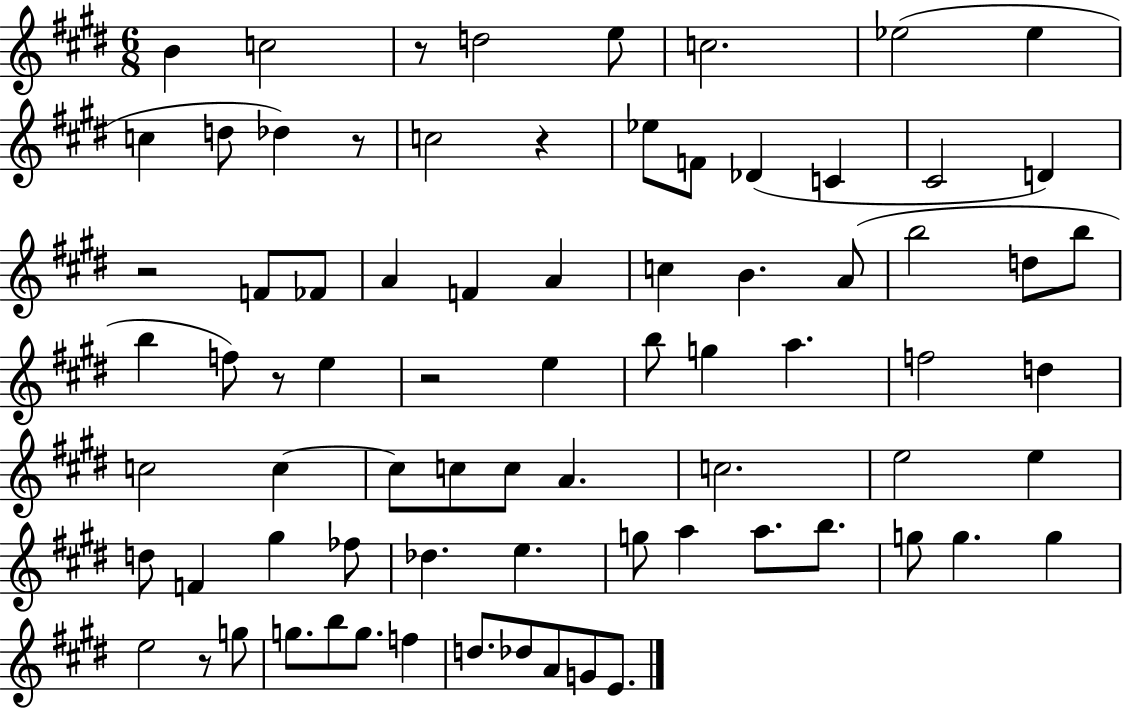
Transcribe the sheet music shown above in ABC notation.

X:1
T:
M:6/8
L:1/8
K:E
B2 =c4 | z =d4 e | =c6 | (_e4 _e2 |
=c2 =d _d2) z | =c4 z2 | _e =F (_D2 =C2 | C4 =D2) |
z4 =F _F | A2 =F2 A2 | =c2 B3 (A | b4 =d b |
b2 =f) z e2 | z4 e2 | b =g2 a3 | =f4 =d2 |
=c4 =c2- | =c =c =c A3 | =c6 | e4 e2 |
=d =F2 g2 _f | _d3 e3 | =g a2 a3/2 b3/2 | =g =g3 =g2 |
e4 z =g | =g3/2 b =g3/2 =f2 | =d3/2 _d A =G E3/2 |]